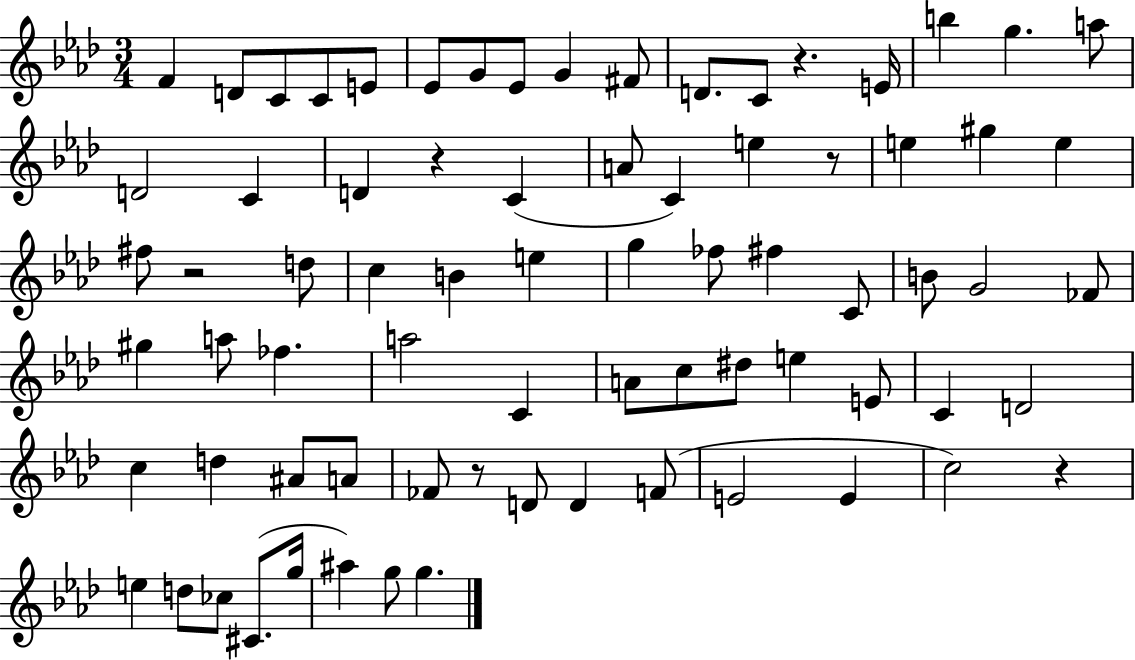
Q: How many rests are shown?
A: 6